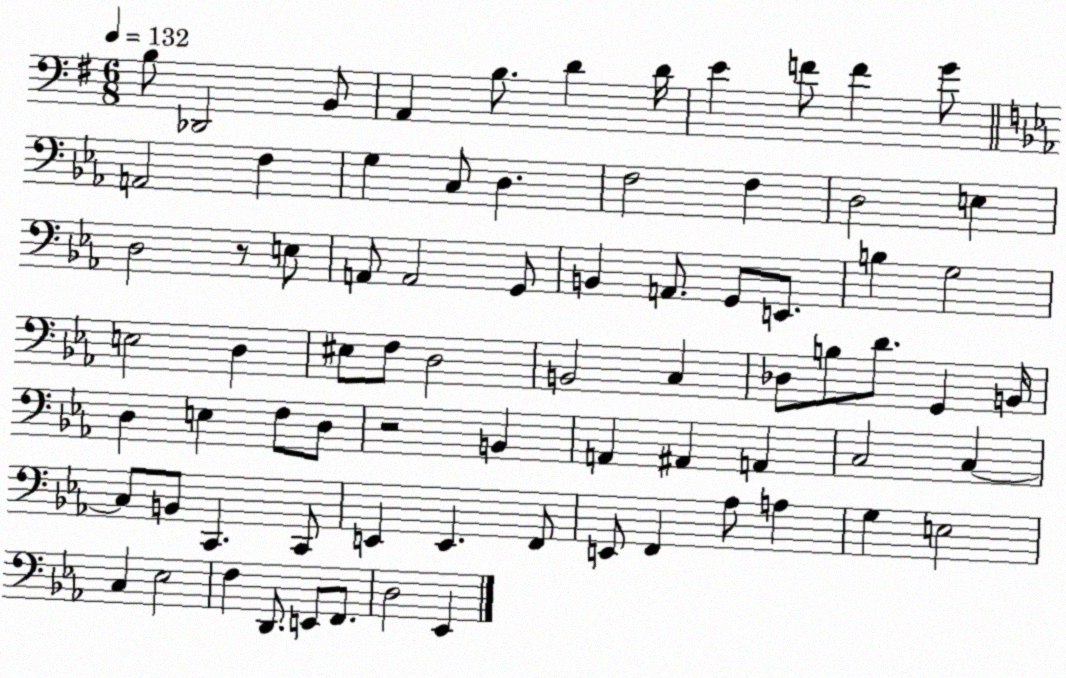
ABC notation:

X:1
T:
M:6/8
L:1/8
Q:1/4=132
K:G clef=bass
B, _D,,4 B,, | A,,2 B,3/2 D2 D/2 | E2 =F =F2 G ||
K:Eb clef=bass
=A,,4 F,2 | G,2 C, D,3 | F,4 F,2 | D,4 =E,2 |
D,4 z =E, | =A,, =A,,4 G,, | =B,,2 =A,,3/2 G,, =E,,3/2 | =B,2 G,4 |
=E,4 D,2 | ^E, F, D,4 | =B,,4 C,2 | _D, =B, =D3/2 G,,2 =B,,/2 |
D,2 =E,2 F, D, | z4 =B,,2 | =A,,2 ^A,,2 =A,,2 | C,4 C,2- |
C, =B,, C,,3 C,, | =E,,2 =E,,3 F,, | =E,, F,,2 A, =A,2 | G,2 =E,4 |
C,2 E,4 | F,2 D,,3/2 =E,, F,,3/2 | D,4 E,,2 |]